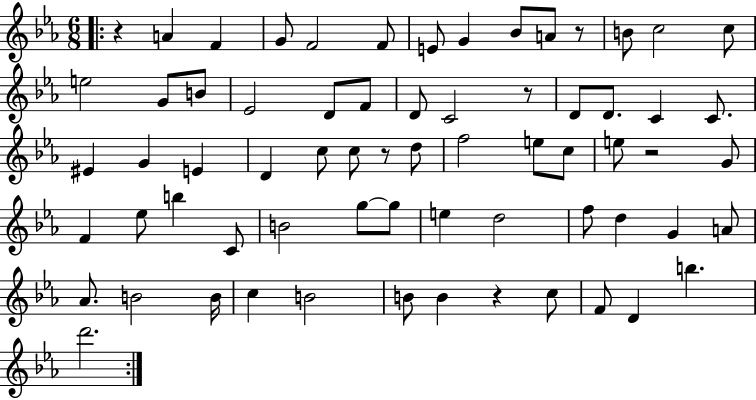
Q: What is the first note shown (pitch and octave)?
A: A4